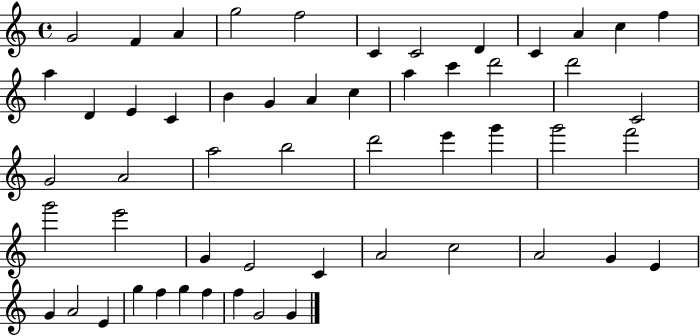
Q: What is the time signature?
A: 4/4